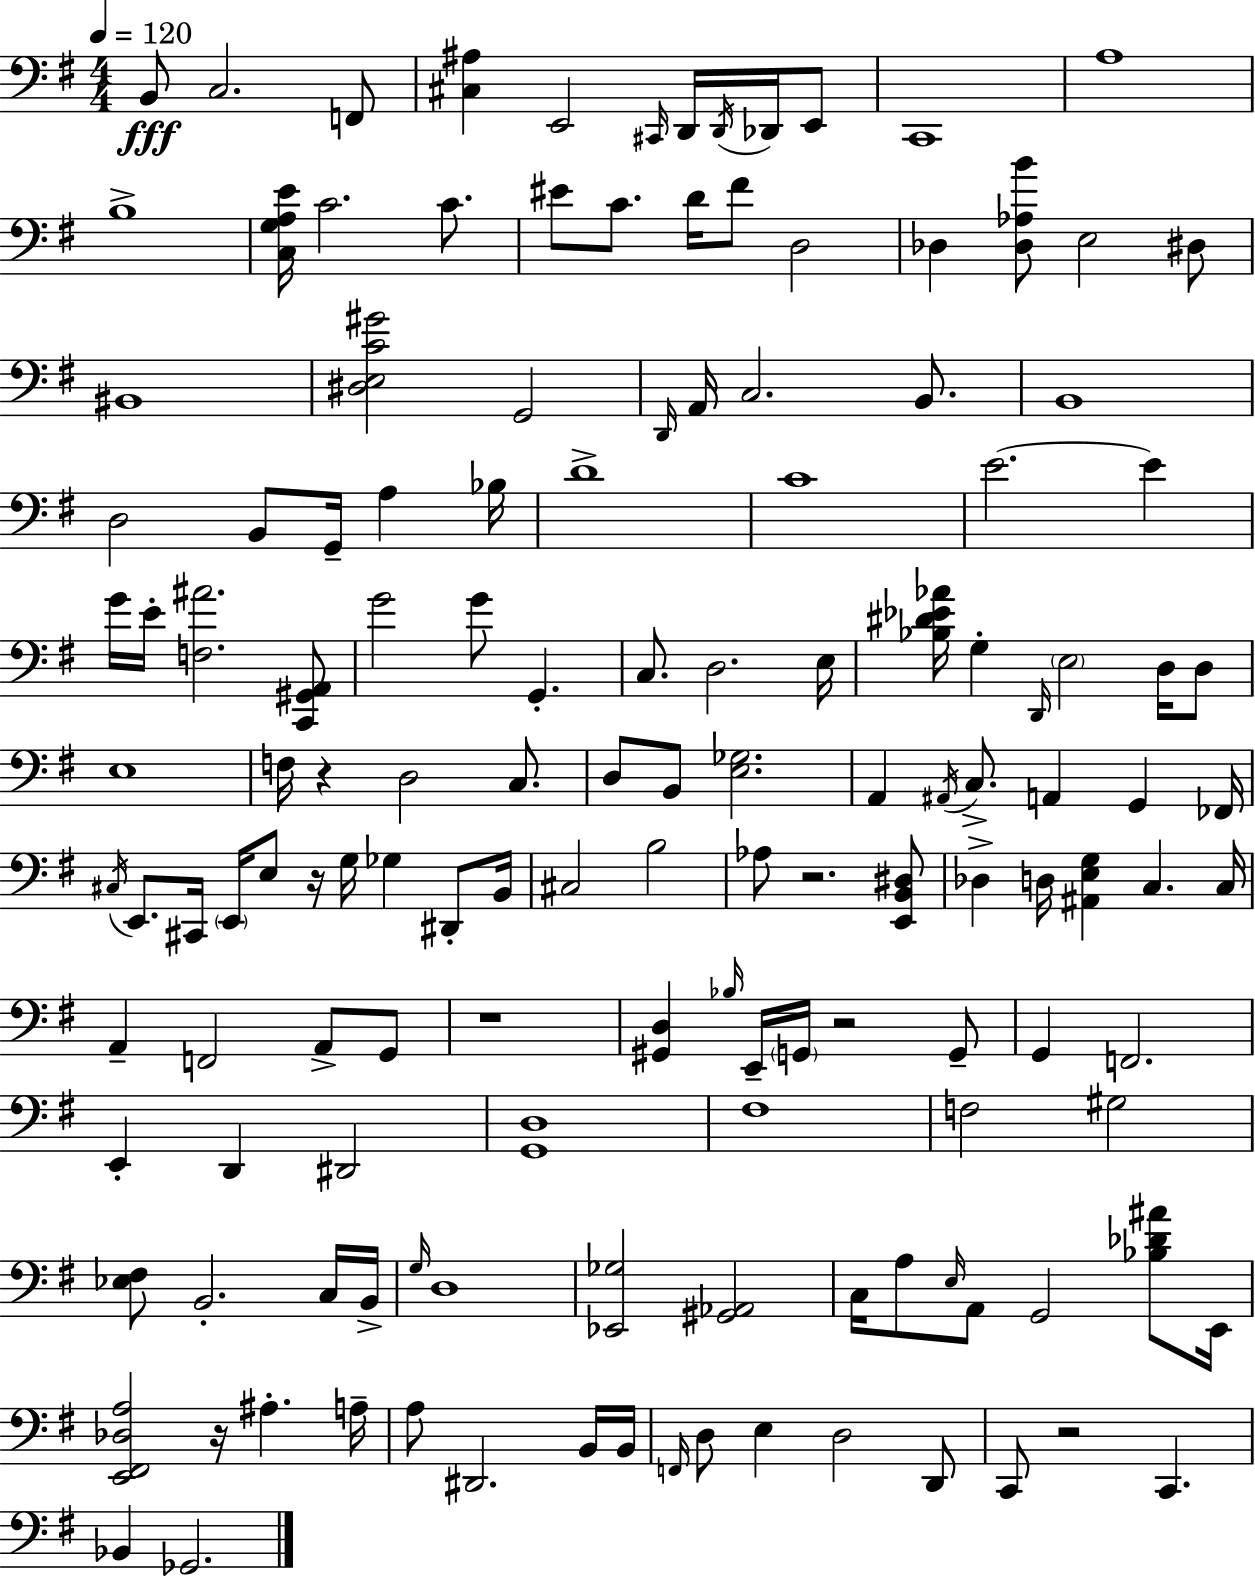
{
  \clef bass
  \numericTimeSignature
  \time 4/4
  \key e \minor
  \tempo 4 = 120
  b,8\fff c2. f,8 | <cis ais>4 e,2 \grace { cis,16 } d,16 \acciaccatura { d,16 } des,16 e,8 | c,1 | a1 | \break b1-> | <c g a e'>16 c'2. c'8. | eis'8 c'8. d'16 fis'8 d2 | des4 <des aes b'>8 e2 dis8 | \break bis,1 | <dis e c' gis'>2 g,2 | \grace { d,16 } a,16 c2. b,8. | b,1 | \break d2 b,8 g,16-- a4 bes16 | d'1-> | c'1 | e'2.~ e'4 | \break g'16 e'16-. <f ais'>2. <c, gis, a,>8 | g'2 g'8 g,4.-. | c8. d2. e16 | <bes dis' ees' aes'>16 g4-. \grace { d,16 } \parenthesize e2 d16 d8 | \break e1 | f16 r4 d2 c8. | d8 b,8 <e ges>2. | a,4 \acciaccatura { ais,16 } c8.-> a,4 g,4 fes,16 | \break \acciaccatura { cis16 } e,8. cis,16 \parenthesize e,16 e8 r16 g16 ges4 dis,8-. b,16 | cis2 b2 | aes8 r2. <e, b, dis>8 | des4-> d16 <ais, e g>4 c4. c16 | \break a,4-- f,2 a,8-> g,8 | r1 | <gis, d>4 \grace { bes16 } e,16-- \parenthesize g,16 r2 g,8-- | g,4 f,2. | \break e,4-. d,4 dis,2 | <g, d>1 | fis1 | f2 gis2 | \break <ees fis>8 b,2.-. c16 b,16-> | \grace { g16 } d1 | <ees, ges>2 <gis, aes,>2 | c16 a8 \grace { e16 } a,8 g,2 <bes des' ais'>8 e,16 | \break <e, fis, des a>2 r16 ais4.-. a16-- | a8 dis,2. b,16 b,16 | \grace { f,16 } d8 e4 d2 d,8 | c,8 r2 c,4. | \break bes,4 ges,2. | \bar "|."
}